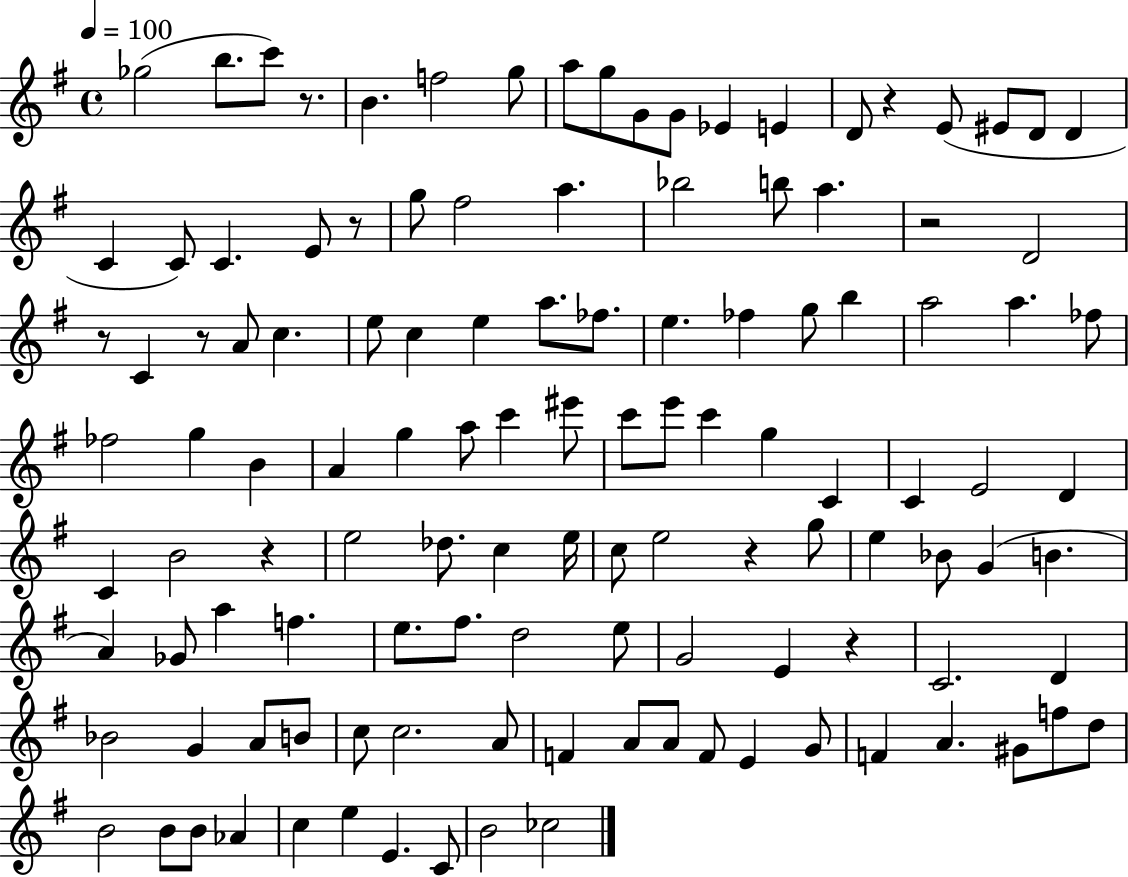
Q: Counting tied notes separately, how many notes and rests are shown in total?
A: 121